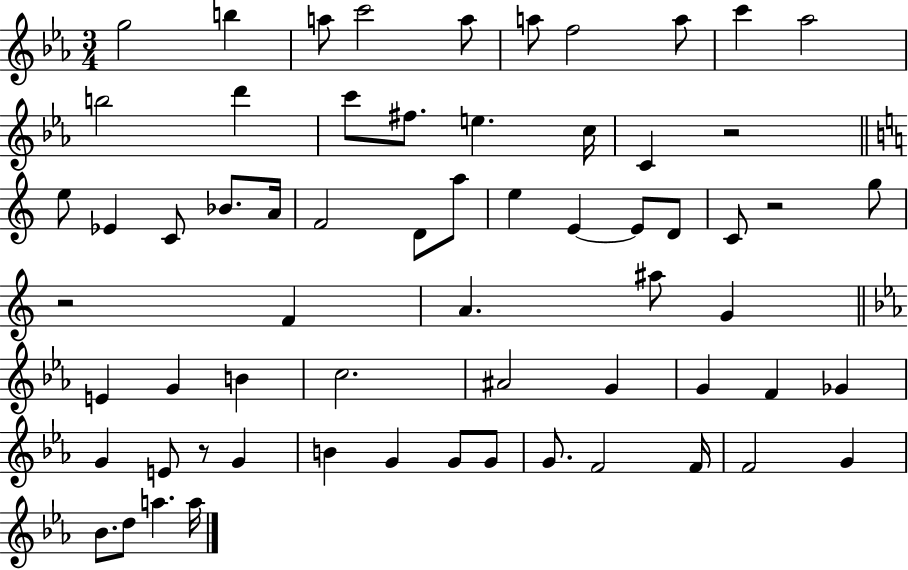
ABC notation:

X:1
T:
M:3/4
L:1/8
K:Eb
g4 =b2 | =a c'4 =a | =a f4 =a | c'2 a4 |
=b4 d'2 | c' ^f3/2 =e3 c/2 | C2 z4 ||
K:C
e _E2 C _B3/2 A/2 | F4 D a | e2 E2- E D | C z4 g |
z4 F2 | A3 ^a G2 ||
K:Eb
=E2 G2 =B2 | c6 | ^A4 G2 | G2 F2 _G2 |
G2 =E z G2 | =B2 G2 G G | G3/2 F4 F/2 | F4 G2 |
B3/2 d =a3 =a/2 |]